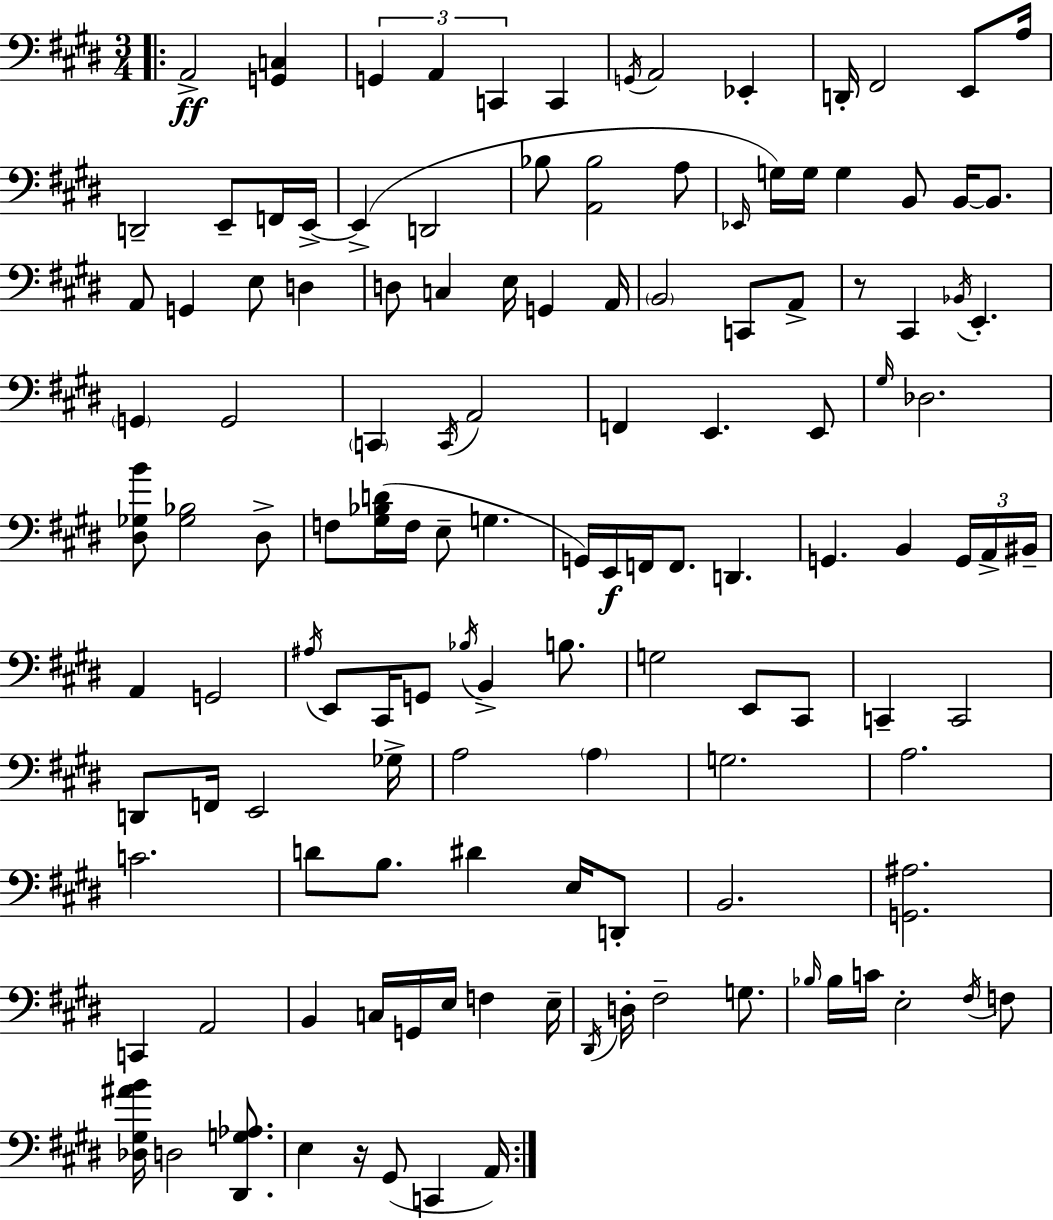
{
  \clef bass
  \numericTimeSignature
  \time 3/4
  \key e \major
  \repeat volta 2 { \bar ".|:" a,2->\ff <g, c>4 | \tuplet 3/2 { g,4 a,4 c,4 } c,4 | \acciaccatura { g,16 } a,2 ees,4-. | d,16-. fis,2 e,8 a16 | \break d,2-- e,8-- f,16 e,16->~ | e,4->( d,2 | bes8 <a, bes>2 a8 | \grace { ees,16 }) g16 g16 g4 b,8 b,16~ b,8. | \break a,8 g,4 e8 d4 | d8 c4 e16 g,4 a,16 | \parenthesize b,2 c,8 a,8-> | r8 cis,4 \acciaccatura { bes,16 } e,4.-. | \break \parenthesize g,4 g,2 | \parenthesize c,4 \acciaccatura { c,16 } a,2 | f,4 e,4. e,8 | \grace { gis16 } des2. | \break <dis ges b'>8 <ges bes>2 dis8-> | f8 <gis bes d'>16( f16 e8-- g4. | g,16) e,16\f f,16 f,8. d,4. | g,4. b,4 \tuplet 3/2 { g,16 a,16-> bis,16-- } | \break a,4 g,2 | \acciaccatura { ais16 } e,8 cis,16 g,8 \acciaccatura { bes16 } b,4-> b8. | g2 e,8 cis,8 | c,4-- c,2 | \break d,8 f,16 e,2 ges16-> | a2 \parenthesize a4 | g2. | a2. | \break c'2. | d'8 b8. dis'4 e16 d,8-. | b,2. | <g, ais>2. | \break c,4 a,2 | b,4 c16 g,16 e16 f4 e16-- | \acciaccatura { dis,16 } d16-. fis2-- g8. | \grace { bes16 } bes16 c'16 e2-. \acciaccatura { fis16 } f8 | \break <des gis ais' b'>16 d2 <dis, g aes>8. | e4 r16 gis,8( c,4 a,16) | }
}